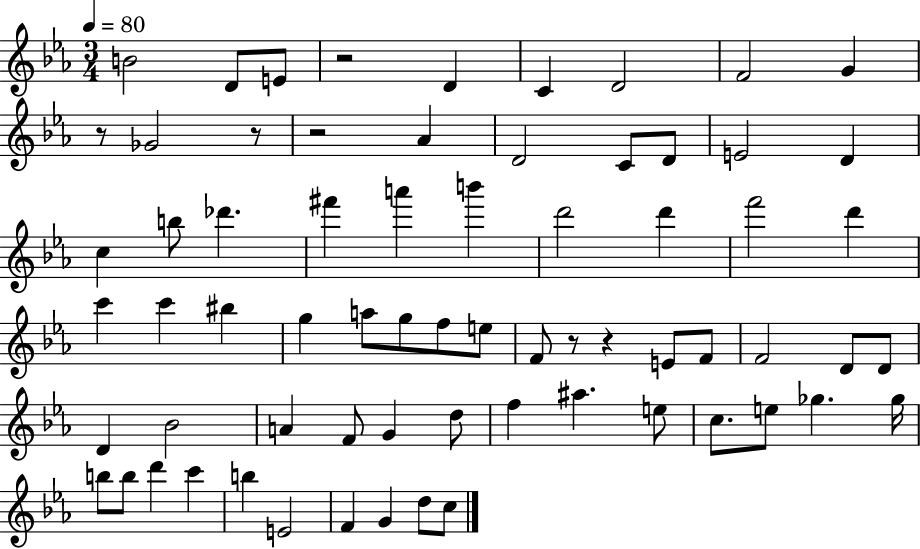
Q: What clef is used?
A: treble